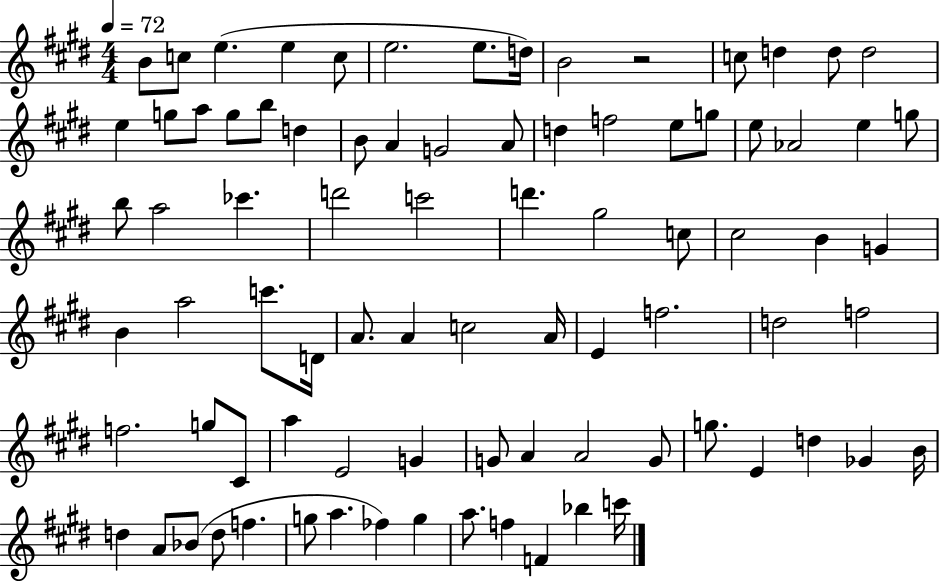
{
  \clef treble
  \numericTimeSignature
  \time 4/4
  \key e \major
  \tempo 4 = 72
  b'8 c''8 e''4.( e''4 c''8 | e''2. e''8. d''16) | b'2 r2 | c''8 d''4 d''8 d''2 | \break e''4 g''8 a''8 g''8 b''8 d''4 | b'8 a'4 g'2 a'8 | d''4 f''2 e''8 g''8 | e''8 aes'2 e''4 g''8 | \break b''8 a''2 ces'''4. | d'''2 c'''2 | d'''4. gis''2 c''8 | cis''2 b'4 g'4 | \break b'4 a''2 c'''8. d'16 | a'8. a'4 c''2 a'16 | e'4 f''2. | d''2 f''2 | \break f''2. g''8 cis'8 | a''4 e'2 g'4 | g'8 a'4 a'2 g'8 | g''8. e'4 d''4 ges'4 b'16 | \break d''4 a'8 bes'8( d''8 f''4. | g''8 a''4. fes''4) g''4 | a''8. f''4 f'4 bes''4 c'''16 | \bar "|."
}